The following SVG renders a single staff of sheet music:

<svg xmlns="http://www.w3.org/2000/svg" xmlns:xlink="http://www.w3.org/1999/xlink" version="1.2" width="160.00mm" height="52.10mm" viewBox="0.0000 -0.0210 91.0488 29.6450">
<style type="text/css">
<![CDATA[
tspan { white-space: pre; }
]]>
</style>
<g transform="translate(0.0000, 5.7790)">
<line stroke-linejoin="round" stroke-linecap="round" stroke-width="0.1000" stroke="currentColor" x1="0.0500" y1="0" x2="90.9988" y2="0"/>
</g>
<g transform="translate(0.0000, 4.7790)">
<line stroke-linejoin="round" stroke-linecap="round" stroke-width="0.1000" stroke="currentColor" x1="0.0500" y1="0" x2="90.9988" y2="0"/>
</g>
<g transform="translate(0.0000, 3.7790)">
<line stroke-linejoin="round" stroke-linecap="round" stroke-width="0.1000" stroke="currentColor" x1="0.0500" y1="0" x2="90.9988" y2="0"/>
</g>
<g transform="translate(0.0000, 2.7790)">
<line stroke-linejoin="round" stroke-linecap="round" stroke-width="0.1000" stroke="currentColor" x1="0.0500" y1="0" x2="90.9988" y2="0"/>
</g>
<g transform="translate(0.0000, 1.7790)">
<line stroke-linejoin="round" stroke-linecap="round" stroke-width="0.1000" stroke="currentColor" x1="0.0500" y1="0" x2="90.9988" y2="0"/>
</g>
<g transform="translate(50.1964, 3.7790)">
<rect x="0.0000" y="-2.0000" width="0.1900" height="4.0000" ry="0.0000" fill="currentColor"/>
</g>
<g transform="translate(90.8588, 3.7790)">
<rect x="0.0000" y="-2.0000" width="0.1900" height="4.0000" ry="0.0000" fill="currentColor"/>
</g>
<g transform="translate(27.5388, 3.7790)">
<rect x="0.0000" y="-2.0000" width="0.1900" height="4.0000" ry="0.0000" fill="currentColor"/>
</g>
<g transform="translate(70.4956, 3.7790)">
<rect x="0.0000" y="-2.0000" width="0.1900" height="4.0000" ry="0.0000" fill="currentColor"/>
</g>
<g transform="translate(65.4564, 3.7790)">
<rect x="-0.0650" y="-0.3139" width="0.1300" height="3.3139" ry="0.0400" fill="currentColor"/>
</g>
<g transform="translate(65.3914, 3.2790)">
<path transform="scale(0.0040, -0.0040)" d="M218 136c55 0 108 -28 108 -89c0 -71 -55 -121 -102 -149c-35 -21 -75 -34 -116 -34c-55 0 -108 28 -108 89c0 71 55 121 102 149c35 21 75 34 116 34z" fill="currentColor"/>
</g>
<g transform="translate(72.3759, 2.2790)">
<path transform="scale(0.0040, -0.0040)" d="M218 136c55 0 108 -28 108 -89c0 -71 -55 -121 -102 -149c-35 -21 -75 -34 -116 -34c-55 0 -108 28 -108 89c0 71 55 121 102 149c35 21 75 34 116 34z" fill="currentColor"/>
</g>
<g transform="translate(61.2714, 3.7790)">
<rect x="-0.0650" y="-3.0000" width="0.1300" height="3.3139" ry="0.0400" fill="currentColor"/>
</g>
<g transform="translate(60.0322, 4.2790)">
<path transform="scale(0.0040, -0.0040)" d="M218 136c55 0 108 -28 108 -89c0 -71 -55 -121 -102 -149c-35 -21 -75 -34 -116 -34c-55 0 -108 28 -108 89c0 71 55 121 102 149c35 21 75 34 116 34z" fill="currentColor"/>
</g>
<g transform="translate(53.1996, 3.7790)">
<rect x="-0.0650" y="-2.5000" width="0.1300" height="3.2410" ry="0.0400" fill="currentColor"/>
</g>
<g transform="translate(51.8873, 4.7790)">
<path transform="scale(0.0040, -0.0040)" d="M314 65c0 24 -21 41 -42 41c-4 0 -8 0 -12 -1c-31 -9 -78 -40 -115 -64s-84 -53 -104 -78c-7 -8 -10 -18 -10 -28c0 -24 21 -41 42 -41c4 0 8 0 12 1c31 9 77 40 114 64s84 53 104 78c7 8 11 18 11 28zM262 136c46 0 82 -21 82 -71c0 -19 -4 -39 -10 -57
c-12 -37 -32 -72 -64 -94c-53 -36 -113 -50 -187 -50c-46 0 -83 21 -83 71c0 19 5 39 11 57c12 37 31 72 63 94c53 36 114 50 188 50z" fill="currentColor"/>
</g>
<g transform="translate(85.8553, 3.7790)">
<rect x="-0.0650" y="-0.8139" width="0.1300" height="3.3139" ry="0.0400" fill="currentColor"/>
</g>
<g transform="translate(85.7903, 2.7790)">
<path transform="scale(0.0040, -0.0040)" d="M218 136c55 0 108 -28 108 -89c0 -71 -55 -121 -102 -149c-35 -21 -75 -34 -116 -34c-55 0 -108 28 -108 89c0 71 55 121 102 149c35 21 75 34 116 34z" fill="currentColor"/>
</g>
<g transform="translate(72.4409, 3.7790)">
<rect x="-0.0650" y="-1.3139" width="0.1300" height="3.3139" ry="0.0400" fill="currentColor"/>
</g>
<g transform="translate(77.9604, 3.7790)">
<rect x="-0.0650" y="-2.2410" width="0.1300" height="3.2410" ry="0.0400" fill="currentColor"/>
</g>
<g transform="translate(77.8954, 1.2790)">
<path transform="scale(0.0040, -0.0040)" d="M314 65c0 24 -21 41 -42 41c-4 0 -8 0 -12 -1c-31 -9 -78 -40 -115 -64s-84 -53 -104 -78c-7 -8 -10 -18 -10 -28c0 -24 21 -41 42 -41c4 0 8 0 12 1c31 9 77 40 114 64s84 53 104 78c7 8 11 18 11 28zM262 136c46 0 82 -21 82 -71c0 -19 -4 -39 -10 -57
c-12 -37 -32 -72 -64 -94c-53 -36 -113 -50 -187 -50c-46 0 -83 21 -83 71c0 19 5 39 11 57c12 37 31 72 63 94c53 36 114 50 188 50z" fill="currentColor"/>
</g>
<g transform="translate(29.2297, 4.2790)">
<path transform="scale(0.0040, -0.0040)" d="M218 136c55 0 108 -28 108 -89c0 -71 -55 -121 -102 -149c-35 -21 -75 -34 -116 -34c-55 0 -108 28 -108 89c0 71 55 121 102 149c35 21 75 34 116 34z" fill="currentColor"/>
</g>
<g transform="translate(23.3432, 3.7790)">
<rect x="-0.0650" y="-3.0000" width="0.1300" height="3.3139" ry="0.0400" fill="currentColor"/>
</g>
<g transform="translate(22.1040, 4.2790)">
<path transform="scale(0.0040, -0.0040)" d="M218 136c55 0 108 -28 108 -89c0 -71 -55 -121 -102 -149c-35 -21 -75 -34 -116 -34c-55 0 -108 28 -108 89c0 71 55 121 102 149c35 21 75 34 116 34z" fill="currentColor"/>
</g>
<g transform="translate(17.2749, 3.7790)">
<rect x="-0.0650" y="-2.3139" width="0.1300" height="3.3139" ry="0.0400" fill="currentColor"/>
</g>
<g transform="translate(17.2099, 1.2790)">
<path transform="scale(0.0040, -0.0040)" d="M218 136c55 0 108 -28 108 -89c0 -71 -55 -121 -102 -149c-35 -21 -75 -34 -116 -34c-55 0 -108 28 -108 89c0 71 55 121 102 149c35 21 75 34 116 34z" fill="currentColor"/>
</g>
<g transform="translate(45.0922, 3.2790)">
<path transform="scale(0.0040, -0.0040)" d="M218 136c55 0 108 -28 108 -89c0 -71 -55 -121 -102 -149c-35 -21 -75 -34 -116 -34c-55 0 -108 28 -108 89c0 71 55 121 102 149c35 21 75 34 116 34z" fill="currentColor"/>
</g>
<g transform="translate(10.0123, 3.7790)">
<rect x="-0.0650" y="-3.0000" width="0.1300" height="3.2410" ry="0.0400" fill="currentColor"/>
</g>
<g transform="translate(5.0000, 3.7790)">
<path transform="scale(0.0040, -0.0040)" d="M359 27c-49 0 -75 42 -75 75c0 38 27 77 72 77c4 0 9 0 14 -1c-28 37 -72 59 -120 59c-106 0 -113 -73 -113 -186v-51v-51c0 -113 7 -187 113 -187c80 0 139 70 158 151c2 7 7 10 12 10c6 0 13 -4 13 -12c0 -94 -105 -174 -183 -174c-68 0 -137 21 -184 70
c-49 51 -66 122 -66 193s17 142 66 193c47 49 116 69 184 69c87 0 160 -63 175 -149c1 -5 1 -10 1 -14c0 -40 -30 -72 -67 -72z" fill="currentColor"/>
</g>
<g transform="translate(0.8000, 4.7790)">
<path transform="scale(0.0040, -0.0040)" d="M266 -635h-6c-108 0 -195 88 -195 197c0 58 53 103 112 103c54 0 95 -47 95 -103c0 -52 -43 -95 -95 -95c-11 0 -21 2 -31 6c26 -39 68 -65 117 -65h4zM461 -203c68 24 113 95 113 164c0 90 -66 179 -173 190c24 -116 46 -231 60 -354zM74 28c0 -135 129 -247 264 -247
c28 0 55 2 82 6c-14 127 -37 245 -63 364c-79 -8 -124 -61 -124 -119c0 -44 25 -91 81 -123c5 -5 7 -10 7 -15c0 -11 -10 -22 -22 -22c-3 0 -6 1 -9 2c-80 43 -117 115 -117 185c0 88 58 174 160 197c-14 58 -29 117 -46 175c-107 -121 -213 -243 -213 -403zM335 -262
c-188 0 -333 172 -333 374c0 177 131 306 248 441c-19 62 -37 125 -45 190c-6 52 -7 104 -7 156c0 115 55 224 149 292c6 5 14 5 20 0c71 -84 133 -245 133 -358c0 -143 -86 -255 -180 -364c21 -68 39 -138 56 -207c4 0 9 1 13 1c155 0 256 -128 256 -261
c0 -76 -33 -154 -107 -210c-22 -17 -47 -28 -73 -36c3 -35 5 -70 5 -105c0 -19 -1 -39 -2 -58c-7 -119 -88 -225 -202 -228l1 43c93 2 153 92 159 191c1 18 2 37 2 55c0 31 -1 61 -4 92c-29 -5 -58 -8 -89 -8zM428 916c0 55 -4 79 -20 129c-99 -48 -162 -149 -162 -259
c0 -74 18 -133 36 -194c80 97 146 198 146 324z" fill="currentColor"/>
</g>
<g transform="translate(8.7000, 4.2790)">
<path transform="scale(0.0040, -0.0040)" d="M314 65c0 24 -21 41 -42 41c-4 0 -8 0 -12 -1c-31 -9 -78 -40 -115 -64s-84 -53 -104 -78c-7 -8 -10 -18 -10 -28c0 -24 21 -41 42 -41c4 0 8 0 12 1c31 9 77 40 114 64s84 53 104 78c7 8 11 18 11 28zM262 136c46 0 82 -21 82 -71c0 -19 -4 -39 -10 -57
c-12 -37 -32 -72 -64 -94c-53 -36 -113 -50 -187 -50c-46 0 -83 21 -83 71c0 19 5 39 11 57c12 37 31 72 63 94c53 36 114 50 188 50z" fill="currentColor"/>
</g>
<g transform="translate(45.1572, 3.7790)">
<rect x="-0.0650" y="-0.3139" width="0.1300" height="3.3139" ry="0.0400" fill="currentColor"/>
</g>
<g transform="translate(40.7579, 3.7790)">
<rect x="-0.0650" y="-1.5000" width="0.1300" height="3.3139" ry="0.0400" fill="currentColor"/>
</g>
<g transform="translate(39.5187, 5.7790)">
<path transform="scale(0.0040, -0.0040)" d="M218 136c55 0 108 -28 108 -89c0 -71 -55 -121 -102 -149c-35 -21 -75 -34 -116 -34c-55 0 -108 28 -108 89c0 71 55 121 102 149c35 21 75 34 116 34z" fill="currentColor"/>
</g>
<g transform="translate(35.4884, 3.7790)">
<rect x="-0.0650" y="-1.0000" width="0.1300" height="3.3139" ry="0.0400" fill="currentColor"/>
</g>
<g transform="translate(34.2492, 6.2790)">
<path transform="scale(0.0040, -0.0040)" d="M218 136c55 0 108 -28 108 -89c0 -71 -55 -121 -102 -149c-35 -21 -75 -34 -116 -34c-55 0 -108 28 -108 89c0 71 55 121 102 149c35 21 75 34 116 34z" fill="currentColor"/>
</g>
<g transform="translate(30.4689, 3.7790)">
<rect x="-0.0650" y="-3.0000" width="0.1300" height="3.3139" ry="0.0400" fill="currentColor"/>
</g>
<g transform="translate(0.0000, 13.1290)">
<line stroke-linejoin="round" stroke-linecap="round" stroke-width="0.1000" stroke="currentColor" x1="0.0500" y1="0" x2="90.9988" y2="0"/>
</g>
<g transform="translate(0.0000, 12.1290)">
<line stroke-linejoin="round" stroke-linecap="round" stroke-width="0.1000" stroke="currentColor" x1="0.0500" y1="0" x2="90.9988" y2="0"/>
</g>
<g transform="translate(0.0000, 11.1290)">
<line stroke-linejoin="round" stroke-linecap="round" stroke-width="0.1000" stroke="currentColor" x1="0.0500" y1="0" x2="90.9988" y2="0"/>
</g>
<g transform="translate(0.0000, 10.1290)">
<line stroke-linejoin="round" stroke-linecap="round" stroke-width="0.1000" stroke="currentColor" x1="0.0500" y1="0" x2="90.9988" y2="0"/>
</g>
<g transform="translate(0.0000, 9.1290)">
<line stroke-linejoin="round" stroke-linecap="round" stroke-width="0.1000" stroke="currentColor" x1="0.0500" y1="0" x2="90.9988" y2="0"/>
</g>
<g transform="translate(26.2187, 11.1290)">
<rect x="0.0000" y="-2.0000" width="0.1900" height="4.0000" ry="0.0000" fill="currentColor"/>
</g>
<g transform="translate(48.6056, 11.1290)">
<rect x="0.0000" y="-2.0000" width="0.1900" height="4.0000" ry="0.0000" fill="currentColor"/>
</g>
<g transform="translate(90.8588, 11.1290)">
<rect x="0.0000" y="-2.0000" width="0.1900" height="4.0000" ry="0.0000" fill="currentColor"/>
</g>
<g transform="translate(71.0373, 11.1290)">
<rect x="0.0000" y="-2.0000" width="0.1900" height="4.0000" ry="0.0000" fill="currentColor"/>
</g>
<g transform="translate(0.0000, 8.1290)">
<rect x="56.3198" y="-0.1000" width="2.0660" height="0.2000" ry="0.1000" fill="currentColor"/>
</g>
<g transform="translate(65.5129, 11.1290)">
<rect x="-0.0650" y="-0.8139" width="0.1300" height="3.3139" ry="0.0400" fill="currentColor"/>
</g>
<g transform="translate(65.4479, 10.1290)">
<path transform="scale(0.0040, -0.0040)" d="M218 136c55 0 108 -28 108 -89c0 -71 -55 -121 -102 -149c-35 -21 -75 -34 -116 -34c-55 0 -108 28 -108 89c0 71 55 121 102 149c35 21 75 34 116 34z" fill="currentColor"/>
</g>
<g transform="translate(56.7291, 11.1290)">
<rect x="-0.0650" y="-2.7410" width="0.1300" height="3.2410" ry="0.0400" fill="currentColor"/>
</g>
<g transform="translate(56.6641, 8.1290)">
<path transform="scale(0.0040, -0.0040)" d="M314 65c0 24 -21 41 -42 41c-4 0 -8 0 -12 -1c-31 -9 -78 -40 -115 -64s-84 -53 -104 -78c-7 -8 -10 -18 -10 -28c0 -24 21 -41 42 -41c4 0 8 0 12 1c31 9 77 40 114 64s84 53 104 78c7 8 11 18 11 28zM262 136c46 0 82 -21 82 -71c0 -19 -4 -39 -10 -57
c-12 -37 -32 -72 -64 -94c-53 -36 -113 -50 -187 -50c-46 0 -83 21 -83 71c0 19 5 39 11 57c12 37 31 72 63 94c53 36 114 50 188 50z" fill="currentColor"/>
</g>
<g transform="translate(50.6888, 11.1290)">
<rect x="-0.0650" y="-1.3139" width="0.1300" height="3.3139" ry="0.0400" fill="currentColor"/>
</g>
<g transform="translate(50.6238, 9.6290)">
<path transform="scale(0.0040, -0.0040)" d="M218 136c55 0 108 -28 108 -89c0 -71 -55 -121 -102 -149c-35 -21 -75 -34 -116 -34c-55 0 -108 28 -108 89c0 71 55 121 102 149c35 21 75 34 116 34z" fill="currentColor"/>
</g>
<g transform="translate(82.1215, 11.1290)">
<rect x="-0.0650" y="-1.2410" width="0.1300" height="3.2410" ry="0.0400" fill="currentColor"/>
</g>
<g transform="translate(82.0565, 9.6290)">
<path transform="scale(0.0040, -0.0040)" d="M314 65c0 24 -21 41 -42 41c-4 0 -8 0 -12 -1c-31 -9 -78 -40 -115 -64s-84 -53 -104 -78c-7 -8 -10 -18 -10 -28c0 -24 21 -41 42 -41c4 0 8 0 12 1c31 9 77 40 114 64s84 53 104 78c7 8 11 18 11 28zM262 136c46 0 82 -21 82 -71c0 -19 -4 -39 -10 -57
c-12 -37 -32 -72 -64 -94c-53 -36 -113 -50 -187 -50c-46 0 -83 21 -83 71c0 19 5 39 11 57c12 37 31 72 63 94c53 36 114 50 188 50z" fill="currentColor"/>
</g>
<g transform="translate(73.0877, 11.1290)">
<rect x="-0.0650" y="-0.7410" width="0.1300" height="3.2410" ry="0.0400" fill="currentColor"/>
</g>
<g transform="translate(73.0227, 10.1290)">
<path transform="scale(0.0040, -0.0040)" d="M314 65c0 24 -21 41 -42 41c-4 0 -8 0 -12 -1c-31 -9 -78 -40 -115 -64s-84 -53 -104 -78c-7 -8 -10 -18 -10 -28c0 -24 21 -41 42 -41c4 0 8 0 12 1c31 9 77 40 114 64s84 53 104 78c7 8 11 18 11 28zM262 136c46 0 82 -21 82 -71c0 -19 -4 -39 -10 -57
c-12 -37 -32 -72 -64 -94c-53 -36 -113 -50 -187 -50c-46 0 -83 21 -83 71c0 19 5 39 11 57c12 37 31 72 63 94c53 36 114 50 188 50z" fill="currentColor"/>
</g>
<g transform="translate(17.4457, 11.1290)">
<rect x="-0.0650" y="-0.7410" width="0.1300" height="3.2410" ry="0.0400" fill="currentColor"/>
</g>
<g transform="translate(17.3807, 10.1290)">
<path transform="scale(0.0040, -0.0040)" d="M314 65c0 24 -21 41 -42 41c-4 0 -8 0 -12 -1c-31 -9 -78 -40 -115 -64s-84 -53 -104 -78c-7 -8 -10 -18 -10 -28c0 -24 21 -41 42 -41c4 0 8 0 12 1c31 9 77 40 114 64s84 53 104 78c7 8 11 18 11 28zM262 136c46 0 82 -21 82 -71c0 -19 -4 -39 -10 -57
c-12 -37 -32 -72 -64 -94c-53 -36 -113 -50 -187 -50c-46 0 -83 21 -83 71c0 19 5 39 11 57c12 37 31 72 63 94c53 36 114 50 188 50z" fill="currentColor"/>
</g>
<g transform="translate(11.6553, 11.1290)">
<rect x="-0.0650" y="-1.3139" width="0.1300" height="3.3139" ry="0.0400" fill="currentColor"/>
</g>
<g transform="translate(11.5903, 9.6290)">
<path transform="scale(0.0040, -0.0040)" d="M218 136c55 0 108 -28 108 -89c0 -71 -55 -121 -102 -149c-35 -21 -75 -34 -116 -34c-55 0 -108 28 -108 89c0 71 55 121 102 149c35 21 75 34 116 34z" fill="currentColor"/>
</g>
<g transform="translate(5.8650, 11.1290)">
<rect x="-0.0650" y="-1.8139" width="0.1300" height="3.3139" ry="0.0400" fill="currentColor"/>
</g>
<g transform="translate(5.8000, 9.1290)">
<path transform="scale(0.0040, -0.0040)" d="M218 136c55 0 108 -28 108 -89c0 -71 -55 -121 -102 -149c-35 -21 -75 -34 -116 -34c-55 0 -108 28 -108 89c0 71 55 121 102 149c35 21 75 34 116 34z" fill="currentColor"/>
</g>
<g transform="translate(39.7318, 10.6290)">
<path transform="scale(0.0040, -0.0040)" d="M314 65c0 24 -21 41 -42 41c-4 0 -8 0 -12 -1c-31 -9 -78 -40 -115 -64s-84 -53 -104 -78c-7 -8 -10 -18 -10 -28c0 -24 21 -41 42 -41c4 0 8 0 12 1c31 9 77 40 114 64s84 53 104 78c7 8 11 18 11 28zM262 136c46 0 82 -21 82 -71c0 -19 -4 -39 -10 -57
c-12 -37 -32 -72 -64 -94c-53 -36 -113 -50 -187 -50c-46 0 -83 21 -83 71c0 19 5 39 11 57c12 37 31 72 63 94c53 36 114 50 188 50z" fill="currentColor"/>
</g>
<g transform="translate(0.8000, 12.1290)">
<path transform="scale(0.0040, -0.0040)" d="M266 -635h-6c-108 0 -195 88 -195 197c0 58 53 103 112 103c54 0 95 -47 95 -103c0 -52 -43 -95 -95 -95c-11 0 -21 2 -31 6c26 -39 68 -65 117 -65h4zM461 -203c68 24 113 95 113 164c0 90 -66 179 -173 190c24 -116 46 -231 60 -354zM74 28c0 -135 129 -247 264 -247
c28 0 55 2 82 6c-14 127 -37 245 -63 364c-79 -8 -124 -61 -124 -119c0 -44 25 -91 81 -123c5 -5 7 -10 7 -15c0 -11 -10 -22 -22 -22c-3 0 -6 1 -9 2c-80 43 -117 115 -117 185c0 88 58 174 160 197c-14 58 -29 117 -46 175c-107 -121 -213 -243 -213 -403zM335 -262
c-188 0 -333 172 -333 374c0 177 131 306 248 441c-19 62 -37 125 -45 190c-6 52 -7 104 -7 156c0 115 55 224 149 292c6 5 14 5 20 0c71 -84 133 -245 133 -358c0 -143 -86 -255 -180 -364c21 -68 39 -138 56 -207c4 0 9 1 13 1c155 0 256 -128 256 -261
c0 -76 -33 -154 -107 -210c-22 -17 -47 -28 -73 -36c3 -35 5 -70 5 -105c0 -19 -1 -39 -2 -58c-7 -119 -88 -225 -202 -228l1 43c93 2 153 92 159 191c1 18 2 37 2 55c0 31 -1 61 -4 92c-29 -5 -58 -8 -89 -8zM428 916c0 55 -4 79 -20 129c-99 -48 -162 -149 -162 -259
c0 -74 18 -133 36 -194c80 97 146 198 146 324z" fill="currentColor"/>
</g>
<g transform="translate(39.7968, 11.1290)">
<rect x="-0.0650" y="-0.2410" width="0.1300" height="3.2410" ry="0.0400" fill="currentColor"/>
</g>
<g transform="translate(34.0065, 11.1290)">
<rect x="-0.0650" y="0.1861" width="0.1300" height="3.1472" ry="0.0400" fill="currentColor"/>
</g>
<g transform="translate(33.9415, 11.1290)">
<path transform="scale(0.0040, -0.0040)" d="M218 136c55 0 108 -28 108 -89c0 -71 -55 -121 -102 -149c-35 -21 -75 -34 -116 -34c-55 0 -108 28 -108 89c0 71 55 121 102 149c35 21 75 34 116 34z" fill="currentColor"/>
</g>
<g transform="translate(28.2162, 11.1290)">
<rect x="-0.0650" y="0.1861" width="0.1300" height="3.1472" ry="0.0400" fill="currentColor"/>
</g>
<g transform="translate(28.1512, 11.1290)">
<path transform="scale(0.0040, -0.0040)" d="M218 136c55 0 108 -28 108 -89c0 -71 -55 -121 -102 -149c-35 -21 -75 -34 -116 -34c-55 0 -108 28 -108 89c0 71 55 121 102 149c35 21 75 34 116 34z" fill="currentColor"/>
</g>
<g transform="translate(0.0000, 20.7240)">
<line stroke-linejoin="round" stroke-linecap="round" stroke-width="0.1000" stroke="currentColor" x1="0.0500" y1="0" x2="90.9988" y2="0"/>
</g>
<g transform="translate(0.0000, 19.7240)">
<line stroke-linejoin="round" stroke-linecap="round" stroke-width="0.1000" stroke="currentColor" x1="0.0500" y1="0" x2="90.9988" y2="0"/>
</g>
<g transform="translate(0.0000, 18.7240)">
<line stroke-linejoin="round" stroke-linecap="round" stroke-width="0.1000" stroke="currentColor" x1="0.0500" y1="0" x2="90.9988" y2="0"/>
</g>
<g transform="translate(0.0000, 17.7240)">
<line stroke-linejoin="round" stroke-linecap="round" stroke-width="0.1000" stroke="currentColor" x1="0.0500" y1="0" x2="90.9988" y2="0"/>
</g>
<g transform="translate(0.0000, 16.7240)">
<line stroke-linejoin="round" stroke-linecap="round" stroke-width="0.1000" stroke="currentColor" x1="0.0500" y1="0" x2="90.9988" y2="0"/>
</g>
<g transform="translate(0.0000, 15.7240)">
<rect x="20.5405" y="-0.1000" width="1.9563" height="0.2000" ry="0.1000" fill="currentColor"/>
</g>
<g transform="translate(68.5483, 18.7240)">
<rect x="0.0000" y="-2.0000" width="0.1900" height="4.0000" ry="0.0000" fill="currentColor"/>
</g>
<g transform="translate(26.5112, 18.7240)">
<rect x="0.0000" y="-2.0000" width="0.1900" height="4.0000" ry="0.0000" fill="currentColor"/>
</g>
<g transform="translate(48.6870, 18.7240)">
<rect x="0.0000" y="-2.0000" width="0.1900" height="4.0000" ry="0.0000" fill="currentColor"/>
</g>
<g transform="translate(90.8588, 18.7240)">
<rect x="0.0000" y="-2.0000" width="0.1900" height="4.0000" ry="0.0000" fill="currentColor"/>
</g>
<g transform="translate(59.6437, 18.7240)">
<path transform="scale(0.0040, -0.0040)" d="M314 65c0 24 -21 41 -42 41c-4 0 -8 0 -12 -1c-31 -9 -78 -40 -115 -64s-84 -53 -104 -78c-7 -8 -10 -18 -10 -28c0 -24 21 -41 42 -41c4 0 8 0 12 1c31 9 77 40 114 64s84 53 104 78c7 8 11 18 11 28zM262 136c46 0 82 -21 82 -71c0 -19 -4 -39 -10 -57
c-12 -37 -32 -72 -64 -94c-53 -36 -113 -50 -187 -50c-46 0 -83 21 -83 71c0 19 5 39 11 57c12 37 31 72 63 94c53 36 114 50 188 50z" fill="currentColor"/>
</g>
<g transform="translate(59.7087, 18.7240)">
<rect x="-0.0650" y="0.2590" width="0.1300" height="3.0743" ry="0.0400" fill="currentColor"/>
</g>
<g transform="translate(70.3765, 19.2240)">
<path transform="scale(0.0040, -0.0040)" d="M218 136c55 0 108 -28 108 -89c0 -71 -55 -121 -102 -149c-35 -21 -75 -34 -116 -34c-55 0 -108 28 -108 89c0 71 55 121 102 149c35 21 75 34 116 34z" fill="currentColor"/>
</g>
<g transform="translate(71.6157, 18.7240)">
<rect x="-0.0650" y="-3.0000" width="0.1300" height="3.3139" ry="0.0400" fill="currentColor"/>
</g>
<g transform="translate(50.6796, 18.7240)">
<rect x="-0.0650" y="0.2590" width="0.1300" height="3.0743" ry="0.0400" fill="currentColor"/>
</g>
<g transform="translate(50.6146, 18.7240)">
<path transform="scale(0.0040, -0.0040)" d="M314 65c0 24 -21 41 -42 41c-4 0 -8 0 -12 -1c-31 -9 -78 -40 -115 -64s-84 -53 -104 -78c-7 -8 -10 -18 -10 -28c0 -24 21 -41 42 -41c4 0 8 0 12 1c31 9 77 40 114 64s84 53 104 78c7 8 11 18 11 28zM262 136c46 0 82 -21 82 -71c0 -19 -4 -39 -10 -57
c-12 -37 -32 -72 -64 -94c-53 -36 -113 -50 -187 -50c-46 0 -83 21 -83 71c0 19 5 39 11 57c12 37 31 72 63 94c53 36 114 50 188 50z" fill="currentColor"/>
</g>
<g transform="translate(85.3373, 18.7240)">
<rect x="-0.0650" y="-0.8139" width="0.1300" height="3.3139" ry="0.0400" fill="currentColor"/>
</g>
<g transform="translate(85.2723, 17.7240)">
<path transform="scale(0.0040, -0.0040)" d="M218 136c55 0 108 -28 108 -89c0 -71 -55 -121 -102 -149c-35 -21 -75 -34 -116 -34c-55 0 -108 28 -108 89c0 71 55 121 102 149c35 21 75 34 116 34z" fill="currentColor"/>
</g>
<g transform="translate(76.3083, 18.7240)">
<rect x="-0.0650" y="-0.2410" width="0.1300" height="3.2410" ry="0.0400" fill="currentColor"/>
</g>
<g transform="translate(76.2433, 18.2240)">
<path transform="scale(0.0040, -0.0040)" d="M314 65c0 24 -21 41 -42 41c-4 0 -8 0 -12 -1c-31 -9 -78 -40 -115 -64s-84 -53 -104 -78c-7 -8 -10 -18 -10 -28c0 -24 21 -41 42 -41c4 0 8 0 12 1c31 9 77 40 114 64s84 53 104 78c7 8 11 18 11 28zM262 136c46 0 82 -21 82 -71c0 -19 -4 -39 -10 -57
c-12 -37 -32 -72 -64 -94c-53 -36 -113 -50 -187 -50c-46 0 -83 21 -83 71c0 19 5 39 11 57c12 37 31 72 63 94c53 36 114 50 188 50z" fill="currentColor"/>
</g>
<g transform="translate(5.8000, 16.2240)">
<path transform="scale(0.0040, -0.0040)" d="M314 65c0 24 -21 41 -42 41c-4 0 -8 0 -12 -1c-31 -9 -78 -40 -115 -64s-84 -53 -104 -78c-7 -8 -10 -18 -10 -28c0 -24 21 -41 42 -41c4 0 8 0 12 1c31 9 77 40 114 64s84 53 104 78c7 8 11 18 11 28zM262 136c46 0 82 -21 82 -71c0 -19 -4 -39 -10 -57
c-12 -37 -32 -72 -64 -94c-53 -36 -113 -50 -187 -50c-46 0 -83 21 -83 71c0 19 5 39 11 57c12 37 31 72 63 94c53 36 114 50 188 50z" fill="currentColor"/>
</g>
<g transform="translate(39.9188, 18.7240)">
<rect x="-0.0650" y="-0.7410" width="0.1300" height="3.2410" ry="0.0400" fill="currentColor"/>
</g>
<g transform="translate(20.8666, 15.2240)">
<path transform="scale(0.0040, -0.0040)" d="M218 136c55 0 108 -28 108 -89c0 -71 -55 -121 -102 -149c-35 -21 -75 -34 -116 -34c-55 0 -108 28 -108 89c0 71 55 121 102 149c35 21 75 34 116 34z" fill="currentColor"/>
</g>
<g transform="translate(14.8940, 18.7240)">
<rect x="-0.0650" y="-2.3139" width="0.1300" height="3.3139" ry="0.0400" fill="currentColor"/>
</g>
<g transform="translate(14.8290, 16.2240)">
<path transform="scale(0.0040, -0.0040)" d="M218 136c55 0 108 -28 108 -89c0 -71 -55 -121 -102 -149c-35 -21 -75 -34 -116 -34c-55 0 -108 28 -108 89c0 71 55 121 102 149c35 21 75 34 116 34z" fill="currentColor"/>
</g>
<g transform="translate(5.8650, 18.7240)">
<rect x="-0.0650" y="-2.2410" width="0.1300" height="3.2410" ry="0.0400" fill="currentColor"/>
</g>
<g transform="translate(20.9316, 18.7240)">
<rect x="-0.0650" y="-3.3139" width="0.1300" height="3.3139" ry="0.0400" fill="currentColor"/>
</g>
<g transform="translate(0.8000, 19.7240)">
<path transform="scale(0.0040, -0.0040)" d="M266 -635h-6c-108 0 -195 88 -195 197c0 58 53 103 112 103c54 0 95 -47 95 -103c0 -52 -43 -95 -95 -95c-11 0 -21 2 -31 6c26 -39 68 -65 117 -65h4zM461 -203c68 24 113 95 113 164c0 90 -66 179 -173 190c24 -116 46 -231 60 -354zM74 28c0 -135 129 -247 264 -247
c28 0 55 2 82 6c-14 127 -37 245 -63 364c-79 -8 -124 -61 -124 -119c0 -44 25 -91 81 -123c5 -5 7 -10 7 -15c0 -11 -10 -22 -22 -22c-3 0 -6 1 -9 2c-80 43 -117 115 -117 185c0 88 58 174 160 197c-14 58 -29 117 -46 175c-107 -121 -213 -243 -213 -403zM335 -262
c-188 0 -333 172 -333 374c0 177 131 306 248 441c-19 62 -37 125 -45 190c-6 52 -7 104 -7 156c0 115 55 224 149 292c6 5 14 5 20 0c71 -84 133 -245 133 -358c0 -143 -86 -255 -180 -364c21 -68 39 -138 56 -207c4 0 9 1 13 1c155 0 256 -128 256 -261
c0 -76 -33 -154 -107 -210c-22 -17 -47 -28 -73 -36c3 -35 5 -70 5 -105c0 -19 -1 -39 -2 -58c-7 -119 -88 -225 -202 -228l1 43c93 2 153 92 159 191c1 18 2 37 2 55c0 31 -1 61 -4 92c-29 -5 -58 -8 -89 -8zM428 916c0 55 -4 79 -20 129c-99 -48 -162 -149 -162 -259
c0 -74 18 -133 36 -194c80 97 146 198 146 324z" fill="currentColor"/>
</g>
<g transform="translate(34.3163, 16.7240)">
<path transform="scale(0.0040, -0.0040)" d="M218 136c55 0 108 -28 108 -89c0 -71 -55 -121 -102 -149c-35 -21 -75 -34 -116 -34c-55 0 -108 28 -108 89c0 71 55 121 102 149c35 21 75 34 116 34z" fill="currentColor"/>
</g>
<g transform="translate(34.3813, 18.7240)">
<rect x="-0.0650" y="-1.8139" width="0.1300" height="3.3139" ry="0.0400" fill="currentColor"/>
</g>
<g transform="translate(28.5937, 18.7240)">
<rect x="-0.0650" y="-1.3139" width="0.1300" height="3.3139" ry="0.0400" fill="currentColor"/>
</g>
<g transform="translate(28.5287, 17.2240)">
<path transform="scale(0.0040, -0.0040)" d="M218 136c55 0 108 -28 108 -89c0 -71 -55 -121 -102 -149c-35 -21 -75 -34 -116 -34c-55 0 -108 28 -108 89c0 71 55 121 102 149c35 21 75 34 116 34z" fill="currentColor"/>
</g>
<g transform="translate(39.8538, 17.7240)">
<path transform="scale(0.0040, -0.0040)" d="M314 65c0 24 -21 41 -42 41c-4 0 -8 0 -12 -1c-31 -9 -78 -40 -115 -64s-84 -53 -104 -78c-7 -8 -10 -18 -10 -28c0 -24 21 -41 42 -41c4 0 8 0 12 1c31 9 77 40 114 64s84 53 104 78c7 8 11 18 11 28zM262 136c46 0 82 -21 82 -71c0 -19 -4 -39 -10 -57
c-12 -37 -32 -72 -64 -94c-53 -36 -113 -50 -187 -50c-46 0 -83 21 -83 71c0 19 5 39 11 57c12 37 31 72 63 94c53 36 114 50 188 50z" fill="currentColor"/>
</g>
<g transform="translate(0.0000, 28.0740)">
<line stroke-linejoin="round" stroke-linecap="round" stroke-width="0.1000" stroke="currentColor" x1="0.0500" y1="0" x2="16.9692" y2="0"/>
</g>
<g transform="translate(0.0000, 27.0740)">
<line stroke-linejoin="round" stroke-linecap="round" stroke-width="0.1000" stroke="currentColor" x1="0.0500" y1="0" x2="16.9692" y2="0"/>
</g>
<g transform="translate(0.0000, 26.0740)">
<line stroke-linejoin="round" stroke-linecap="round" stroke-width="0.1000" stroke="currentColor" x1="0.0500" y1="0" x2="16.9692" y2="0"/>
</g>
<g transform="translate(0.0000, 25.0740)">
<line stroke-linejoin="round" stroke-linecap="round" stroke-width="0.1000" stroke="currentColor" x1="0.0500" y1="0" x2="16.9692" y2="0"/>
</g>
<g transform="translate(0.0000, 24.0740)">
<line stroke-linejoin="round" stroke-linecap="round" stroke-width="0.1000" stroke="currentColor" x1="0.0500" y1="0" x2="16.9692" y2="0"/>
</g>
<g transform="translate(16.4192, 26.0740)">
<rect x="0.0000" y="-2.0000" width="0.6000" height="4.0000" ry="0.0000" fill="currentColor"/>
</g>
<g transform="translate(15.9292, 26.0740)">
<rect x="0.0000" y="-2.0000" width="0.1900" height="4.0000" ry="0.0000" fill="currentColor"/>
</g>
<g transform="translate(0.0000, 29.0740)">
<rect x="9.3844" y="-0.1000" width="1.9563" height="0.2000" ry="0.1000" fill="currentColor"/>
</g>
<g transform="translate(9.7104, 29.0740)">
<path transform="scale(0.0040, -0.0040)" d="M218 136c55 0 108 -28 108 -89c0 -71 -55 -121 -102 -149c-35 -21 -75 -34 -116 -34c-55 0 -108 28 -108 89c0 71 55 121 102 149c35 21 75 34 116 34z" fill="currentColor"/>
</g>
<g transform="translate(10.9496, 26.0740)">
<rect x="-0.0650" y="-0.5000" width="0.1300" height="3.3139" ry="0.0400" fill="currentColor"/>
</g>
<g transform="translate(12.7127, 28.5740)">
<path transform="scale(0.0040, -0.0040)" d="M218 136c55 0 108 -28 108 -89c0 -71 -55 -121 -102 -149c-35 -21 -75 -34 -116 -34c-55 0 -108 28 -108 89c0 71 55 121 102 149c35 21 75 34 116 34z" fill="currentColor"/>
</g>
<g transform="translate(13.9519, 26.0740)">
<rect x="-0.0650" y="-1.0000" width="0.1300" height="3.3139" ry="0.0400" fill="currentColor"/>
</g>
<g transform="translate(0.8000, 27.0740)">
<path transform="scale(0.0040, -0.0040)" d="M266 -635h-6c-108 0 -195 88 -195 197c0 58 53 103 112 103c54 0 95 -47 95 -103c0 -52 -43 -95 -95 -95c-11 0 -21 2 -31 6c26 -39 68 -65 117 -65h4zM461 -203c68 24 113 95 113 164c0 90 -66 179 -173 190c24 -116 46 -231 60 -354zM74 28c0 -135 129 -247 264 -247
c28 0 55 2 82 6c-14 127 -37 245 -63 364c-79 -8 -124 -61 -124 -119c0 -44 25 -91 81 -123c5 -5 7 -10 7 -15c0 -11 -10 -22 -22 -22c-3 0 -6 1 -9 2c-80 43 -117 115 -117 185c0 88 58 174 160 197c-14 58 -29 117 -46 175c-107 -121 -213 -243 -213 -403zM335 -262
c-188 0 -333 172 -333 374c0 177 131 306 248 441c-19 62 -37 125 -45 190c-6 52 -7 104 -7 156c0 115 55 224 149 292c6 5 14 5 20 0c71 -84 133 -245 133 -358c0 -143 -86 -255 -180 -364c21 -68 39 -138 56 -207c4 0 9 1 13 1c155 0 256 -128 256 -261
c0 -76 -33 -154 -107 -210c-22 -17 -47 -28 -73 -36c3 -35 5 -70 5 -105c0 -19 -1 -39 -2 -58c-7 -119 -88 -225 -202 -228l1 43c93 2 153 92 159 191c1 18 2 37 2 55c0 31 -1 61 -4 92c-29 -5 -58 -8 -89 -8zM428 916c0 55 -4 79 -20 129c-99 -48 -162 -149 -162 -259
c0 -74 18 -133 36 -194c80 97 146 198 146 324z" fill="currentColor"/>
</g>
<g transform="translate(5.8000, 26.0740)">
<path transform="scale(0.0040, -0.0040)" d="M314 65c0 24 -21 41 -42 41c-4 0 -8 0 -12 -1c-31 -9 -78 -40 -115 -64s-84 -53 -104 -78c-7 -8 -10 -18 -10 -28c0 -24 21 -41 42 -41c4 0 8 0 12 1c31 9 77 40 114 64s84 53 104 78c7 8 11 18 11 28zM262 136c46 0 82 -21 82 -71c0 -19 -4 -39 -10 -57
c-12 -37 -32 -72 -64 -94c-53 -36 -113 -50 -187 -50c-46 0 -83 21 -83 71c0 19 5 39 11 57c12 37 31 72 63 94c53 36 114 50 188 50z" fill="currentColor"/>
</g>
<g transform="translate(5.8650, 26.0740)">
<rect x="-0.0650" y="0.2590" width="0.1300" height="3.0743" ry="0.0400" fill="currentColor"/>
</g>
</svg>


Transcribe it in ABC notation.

X:1
T:
M:C
L:1/8
K:C
A4 g2 A2 | A2 D2 E2 c2 | G4 A2 c2 | e2 g4 d2 |
f2 e2 d4 | B2 B2 c4 | e2 a4 d2 | d4 e4 |
g4 g2 b2 | e2 f2 d4 | B4 B4 | A2 c4 d2 |
B4 C2 D2 |]